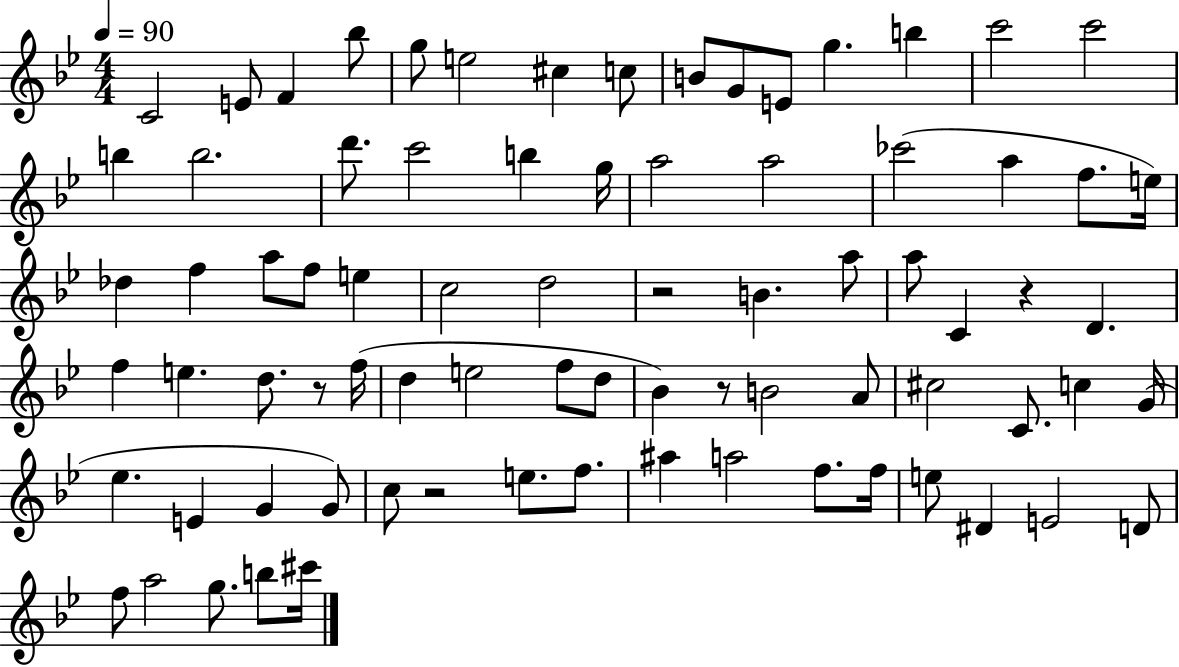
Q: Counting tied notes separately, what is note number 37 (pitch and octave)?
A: A5